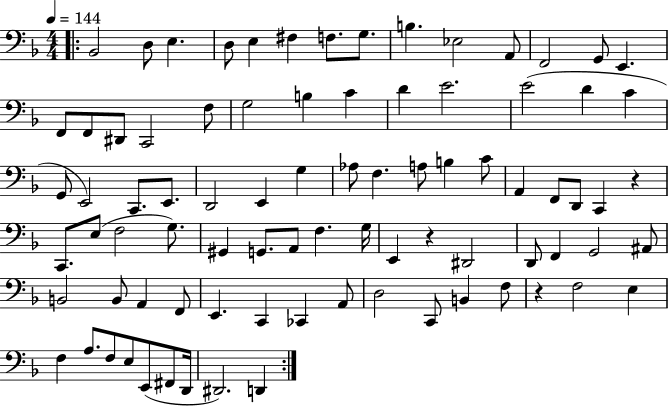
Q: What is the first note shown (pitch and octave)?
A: Bb2